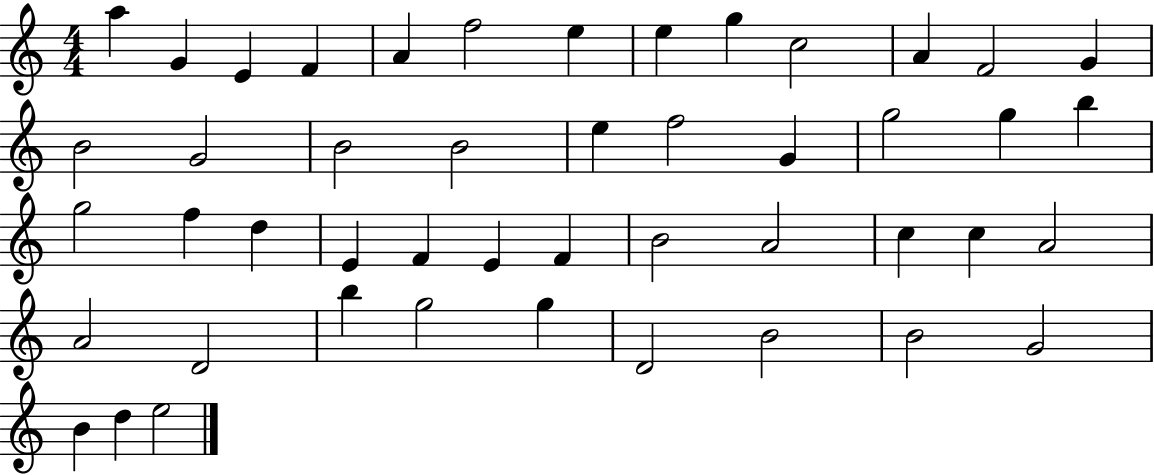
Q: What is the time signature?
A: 4/4